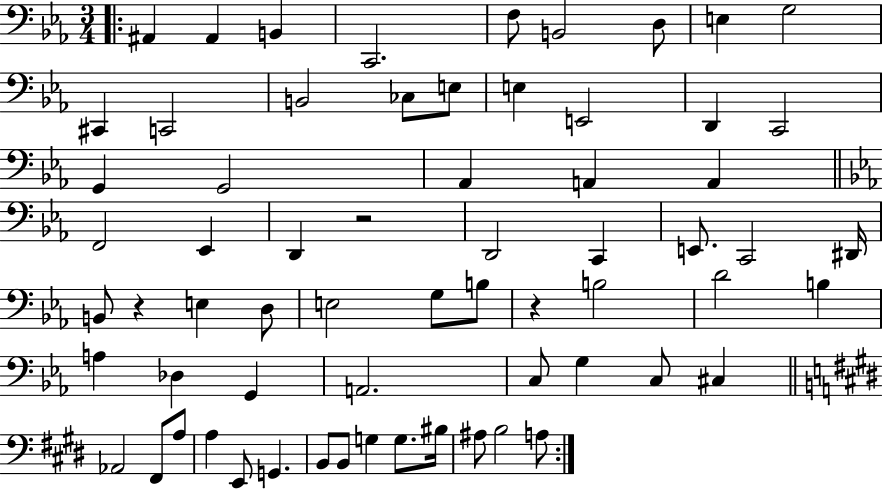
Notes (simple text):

A#2/q A#2/q B2/q C2/h. F3/e B2/h D3/e E3/q G3/h C#2/q C2/h B2/h Cb3/e E3/e E3/q E2/h D2/q C2/h G2/q G2/h Ab2/q A2/q A2/q F2/h Eb2/q D2/q R/h D2/h C2/q E2/e. C2/h D#2/s B2/e R/q E3/q D3/e E3/h G3/e B3/e R/q B3/h D4/h B3/q A3/q Db3/q G2/q A2/h. C3/e G3/q C3/e C#3/q Ab2/h F#2/e A3/e A3/q E2/e G2/q. B2/e B2/e G3/q G3/e. B#3/s A#3/e B3/h A3/e